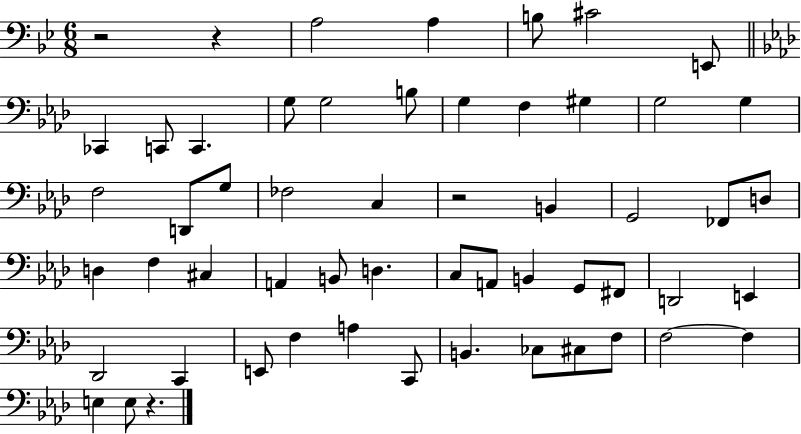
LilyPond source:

{
  \clef bass
  \numericTimeSignature
  \time 6/8
  \key bes \major
  r2 r4 | a2 a4 | b8 cis'2 e,8 | \bar "||" \break \key f \minor ces,4 c,8 c,4. | g8 g2 b8 | g4 f4 gis4 | g2 g4 | \break f2 d,8 g8 | fes2 c4 | r2 b,4 | g,2 fes,8 d8 | \break d4 f4 cis4 | a,4 b,8 d4. | c8 a,8 b,4 g,8 fis,8 | d,2 e,4 | \break des,2 c,4 | e,8 f4 a4 c,8 | b,4. ces8 cis8 f8 | f2~ f4 | \break e4 e8 r4. | \bar "|."
}